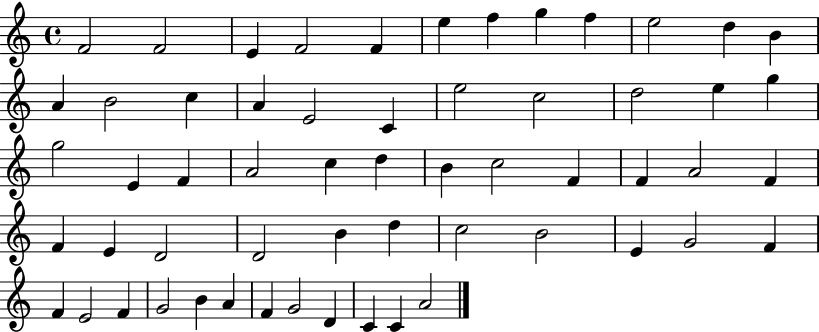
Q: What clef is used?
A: treble